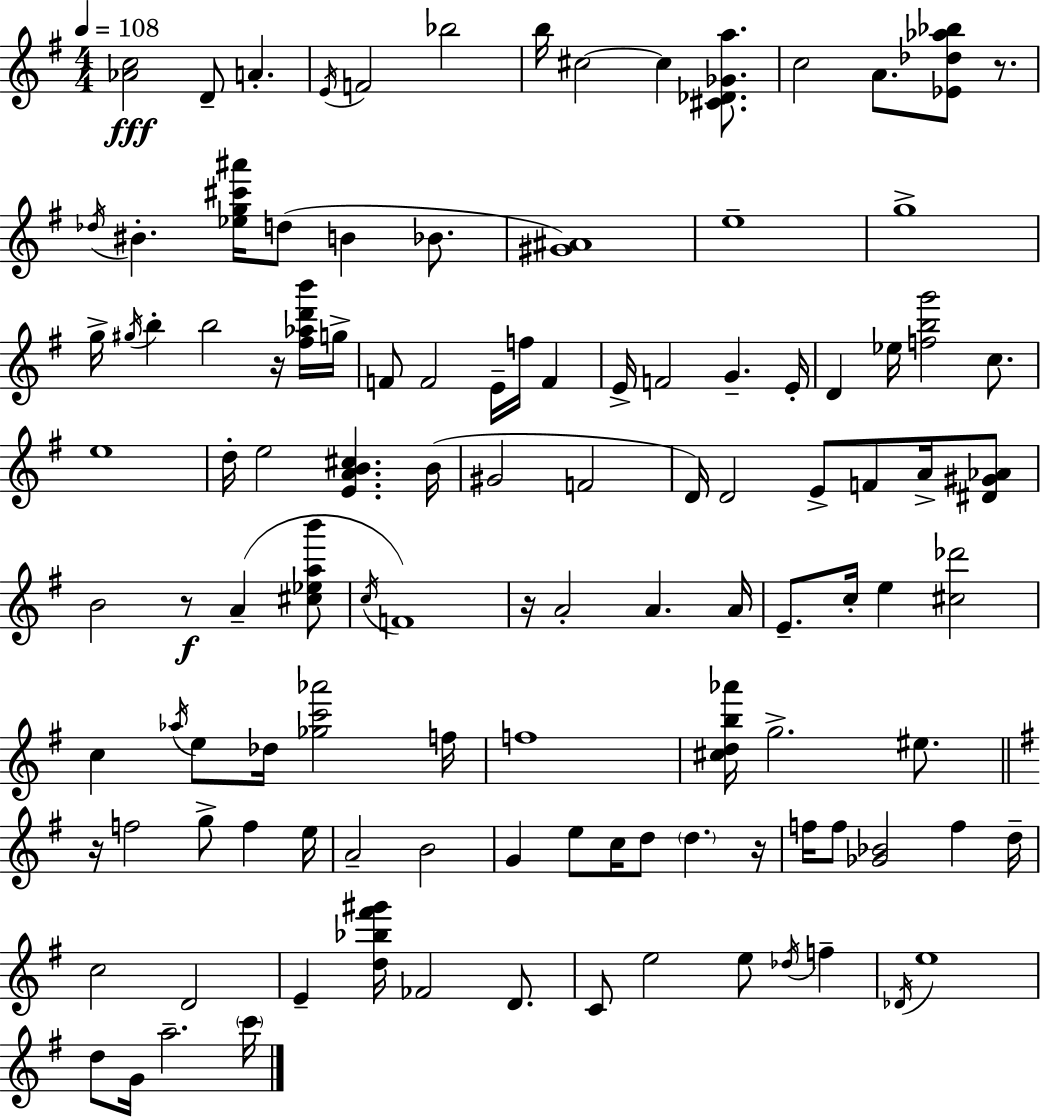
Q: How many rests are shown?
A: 6